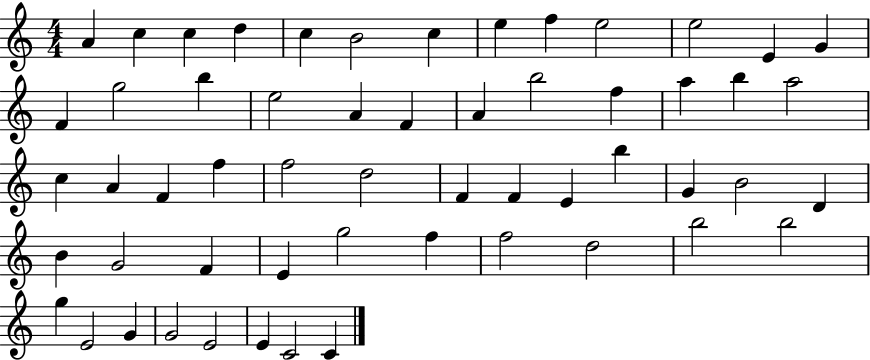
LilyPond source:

{
  \clef treble
  \numericTimeSignature
  \time 4/4
  \key c \major
  a'4 c''4 c''4 d''4 | c''4 b'2 c''4 | e''4 f''4 e''2 | e''2 e'4 g'4 | \break f'4 g''2 b''4 | e''2 a'4 f'4 | a'4 b''2 f''4 | a''4 b''4 a''2 | \break c''4 a'4 f'4 f''4 | f''2 d''2 | f'4 f'4 e'4 b''4 | g'4 b'2 d'4 | \break b'4 g'2 f'4 | e'4 g''2 f''4 | f''2 d''2 | b''2 b''2 | \break g''4 e'2 g'4 | g'2 e'2 | e'4 c'2 c'4 | \bar "|."
}